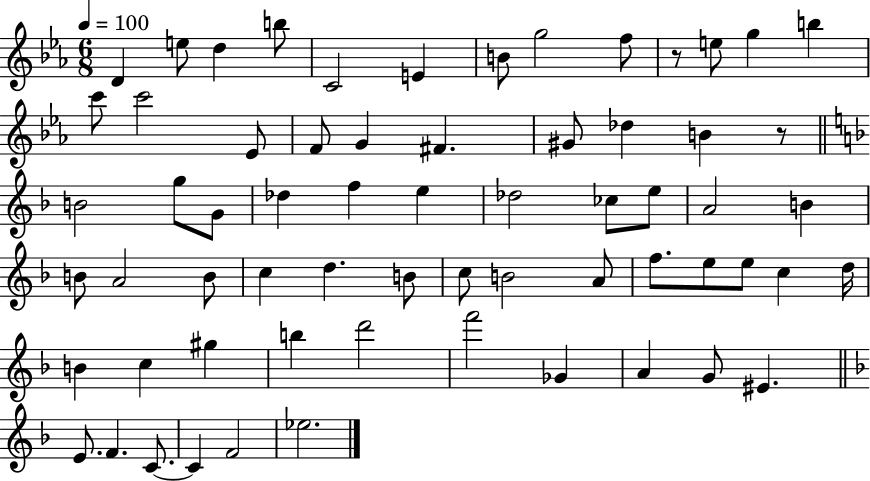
{
  \clef treble
  \numericTimeSignature
  \time 6/8
  \key ees \major
  \tempo 4 = 100
  d'4 e''8 d''4 b''8 | c'2 e'4 | b'8 g''2 f''8 | r8 e''8 g''4 b''4 | \break c'''8 c'''2 ees'8 | f'8 g'4 fis'4. | gis'8 des''4 b'4 r8 | \bar "||" \break \key f \major b'2 g''8 g'8 | des''4 f''4 e''4 | des''2 ces''8 e''8 | a'2 b'4 | \break b'8 a'2 b'8 | c''4 d''4. b'8 | c''8 b'2 a'8 | f''8. e''8 e''8 c''4 d''16 | \break b'4 c''4 gis''4 | b''4 d'''2 | f'''2 ges'4 | a'4 g'8 eis'4. | \break \bar "||" \break \key d \minor e'8. f'4. c'8.~ | c'4 f'2 | ees''2. | \bar "|."
}